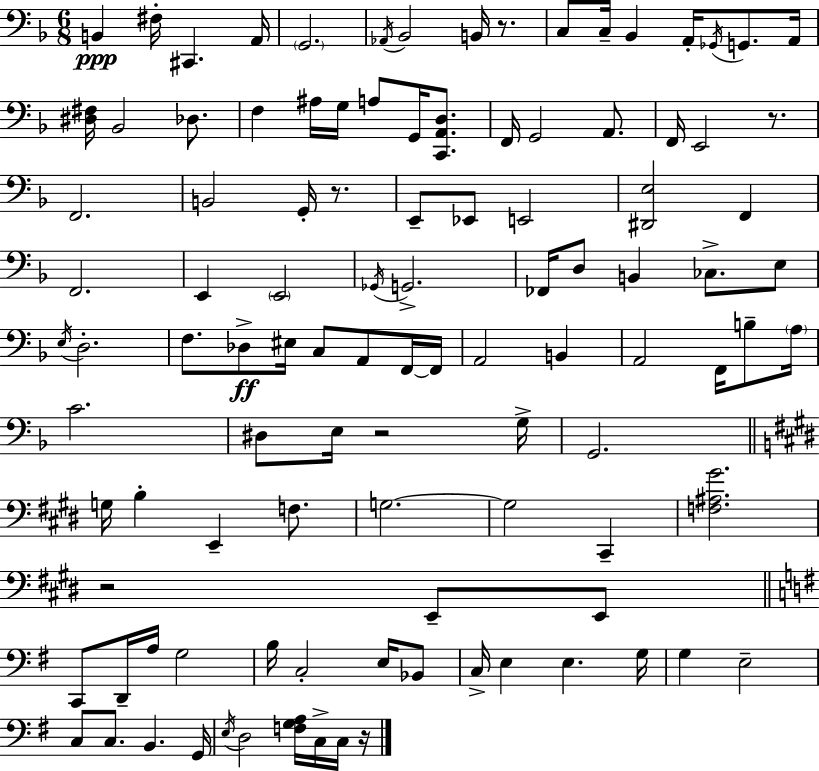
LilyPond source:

{
  \clef bass
  \numericTimeSignature
  \time 6/8
  \key d \minor
  b,4\ppp fis16-. cis,4. a,16 | \parenthesize g,2. | \acciaccatura { aes,16 } bes,2 b,16 r8. | c8 c16-- bes,4 a,16-. \acciaccatura { ges,16 } g,8. a,16 | \break <dis fis>16 bes,2 des8. | f4 ais16 g16 a8 g,16 <c, a, d>8. | f,16 g,2 a,8. | f,16 e,2 r8. | \break f,2. | b,2 g,16-. r8. | e,8-- ees,8 e,2 | <dis, e>2 f,4 | \break f,2. | e,4 \parenthesize e,2 | \acciaccatura { ges,16 } g,2.-> | fes,16 d8 b,4 ces8.-> e8 | \break \acciaccatura { e16 } d2.-. | f8. des8->\ff eis16 c8 a,8 f,16~ f,16 | a,2 b,4 | a,2 f,16 b8-- \parenthesize a16 | \break c'2. | dis8 e16 r2 g16-> | g,2. | \bar "||" \break \key e \major g16 b4-. e,4-- f8. | g2.~ | g2 cis,4-- | <f ais gis'>2. | \break r2 e,8-- e,8 | \bar "||" \break \key g \major c,8 d,16-- a16 g2 | b16 c2-. e16 bes,8 | c16-> e4 e4. g16 | g4 e2-- | \break c8 c8. b,4. g,16 | \acciaccatura { e16 } d2 <f g a>16 c16-> c16 r16 | \bar "|."
}